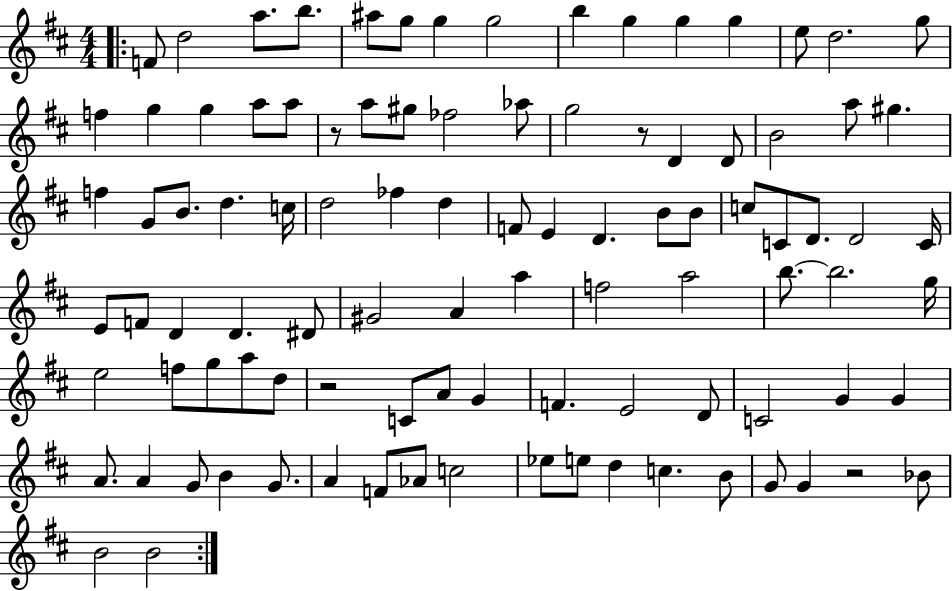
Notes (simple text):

F4/e D5/h A5/e. B5/e. A#5/e G5/e G5/q G5/h B5/q G5/q G5/q G5/q E5/e D5/h. G5/e F5/q G5/q G5/q A5/e A5/e R/e A5/e G#5/e Fb5/h Ab5/e G5/h R/e D4/q D4/e B4/h A5/e G#5/q. F5/q G4/e B4/e. D5/q. C5/s D5/h Fb5/q D5/q F4/e E4/q D4/q. B4/e B4/e C5/e C4/e D4/e. D4/h C4/s E4/e F4/e D4/q D4/q. D#4/e G#4/h A4/q A5/q F5/h A5/h B5/e. B5/h. G5/s E5/h F5/e G5/e A5/e D5/e R/h C4/e A4/e G4/q F4/q. E4/h D4/e C4/h G4/q G4/q A4/e. A4/q G4/e B4/q G4/e. A4/q F4/e Ab4/e C5/h Eb5/e E5/e D5/q C5/q. B4/e G4/e G4/q R/h Bb4/e B4/h B4/h